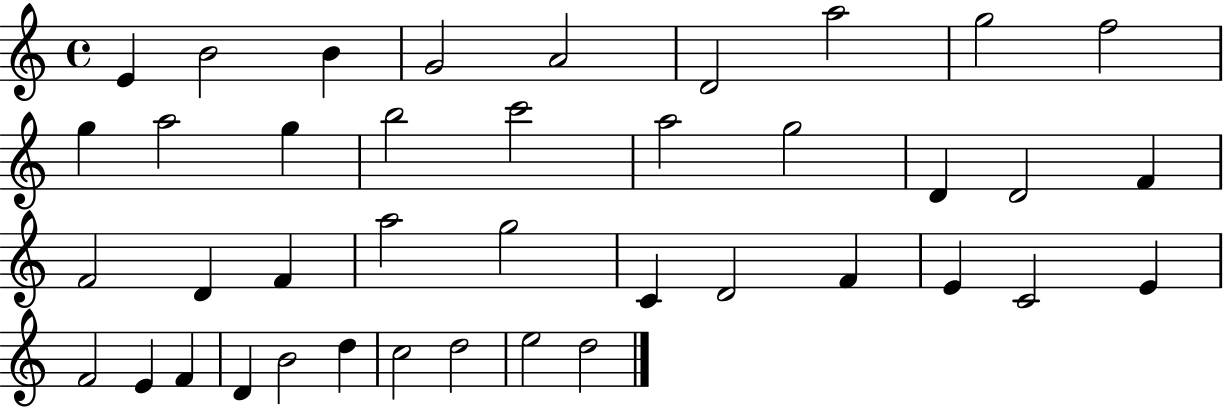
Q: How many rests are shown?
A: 0